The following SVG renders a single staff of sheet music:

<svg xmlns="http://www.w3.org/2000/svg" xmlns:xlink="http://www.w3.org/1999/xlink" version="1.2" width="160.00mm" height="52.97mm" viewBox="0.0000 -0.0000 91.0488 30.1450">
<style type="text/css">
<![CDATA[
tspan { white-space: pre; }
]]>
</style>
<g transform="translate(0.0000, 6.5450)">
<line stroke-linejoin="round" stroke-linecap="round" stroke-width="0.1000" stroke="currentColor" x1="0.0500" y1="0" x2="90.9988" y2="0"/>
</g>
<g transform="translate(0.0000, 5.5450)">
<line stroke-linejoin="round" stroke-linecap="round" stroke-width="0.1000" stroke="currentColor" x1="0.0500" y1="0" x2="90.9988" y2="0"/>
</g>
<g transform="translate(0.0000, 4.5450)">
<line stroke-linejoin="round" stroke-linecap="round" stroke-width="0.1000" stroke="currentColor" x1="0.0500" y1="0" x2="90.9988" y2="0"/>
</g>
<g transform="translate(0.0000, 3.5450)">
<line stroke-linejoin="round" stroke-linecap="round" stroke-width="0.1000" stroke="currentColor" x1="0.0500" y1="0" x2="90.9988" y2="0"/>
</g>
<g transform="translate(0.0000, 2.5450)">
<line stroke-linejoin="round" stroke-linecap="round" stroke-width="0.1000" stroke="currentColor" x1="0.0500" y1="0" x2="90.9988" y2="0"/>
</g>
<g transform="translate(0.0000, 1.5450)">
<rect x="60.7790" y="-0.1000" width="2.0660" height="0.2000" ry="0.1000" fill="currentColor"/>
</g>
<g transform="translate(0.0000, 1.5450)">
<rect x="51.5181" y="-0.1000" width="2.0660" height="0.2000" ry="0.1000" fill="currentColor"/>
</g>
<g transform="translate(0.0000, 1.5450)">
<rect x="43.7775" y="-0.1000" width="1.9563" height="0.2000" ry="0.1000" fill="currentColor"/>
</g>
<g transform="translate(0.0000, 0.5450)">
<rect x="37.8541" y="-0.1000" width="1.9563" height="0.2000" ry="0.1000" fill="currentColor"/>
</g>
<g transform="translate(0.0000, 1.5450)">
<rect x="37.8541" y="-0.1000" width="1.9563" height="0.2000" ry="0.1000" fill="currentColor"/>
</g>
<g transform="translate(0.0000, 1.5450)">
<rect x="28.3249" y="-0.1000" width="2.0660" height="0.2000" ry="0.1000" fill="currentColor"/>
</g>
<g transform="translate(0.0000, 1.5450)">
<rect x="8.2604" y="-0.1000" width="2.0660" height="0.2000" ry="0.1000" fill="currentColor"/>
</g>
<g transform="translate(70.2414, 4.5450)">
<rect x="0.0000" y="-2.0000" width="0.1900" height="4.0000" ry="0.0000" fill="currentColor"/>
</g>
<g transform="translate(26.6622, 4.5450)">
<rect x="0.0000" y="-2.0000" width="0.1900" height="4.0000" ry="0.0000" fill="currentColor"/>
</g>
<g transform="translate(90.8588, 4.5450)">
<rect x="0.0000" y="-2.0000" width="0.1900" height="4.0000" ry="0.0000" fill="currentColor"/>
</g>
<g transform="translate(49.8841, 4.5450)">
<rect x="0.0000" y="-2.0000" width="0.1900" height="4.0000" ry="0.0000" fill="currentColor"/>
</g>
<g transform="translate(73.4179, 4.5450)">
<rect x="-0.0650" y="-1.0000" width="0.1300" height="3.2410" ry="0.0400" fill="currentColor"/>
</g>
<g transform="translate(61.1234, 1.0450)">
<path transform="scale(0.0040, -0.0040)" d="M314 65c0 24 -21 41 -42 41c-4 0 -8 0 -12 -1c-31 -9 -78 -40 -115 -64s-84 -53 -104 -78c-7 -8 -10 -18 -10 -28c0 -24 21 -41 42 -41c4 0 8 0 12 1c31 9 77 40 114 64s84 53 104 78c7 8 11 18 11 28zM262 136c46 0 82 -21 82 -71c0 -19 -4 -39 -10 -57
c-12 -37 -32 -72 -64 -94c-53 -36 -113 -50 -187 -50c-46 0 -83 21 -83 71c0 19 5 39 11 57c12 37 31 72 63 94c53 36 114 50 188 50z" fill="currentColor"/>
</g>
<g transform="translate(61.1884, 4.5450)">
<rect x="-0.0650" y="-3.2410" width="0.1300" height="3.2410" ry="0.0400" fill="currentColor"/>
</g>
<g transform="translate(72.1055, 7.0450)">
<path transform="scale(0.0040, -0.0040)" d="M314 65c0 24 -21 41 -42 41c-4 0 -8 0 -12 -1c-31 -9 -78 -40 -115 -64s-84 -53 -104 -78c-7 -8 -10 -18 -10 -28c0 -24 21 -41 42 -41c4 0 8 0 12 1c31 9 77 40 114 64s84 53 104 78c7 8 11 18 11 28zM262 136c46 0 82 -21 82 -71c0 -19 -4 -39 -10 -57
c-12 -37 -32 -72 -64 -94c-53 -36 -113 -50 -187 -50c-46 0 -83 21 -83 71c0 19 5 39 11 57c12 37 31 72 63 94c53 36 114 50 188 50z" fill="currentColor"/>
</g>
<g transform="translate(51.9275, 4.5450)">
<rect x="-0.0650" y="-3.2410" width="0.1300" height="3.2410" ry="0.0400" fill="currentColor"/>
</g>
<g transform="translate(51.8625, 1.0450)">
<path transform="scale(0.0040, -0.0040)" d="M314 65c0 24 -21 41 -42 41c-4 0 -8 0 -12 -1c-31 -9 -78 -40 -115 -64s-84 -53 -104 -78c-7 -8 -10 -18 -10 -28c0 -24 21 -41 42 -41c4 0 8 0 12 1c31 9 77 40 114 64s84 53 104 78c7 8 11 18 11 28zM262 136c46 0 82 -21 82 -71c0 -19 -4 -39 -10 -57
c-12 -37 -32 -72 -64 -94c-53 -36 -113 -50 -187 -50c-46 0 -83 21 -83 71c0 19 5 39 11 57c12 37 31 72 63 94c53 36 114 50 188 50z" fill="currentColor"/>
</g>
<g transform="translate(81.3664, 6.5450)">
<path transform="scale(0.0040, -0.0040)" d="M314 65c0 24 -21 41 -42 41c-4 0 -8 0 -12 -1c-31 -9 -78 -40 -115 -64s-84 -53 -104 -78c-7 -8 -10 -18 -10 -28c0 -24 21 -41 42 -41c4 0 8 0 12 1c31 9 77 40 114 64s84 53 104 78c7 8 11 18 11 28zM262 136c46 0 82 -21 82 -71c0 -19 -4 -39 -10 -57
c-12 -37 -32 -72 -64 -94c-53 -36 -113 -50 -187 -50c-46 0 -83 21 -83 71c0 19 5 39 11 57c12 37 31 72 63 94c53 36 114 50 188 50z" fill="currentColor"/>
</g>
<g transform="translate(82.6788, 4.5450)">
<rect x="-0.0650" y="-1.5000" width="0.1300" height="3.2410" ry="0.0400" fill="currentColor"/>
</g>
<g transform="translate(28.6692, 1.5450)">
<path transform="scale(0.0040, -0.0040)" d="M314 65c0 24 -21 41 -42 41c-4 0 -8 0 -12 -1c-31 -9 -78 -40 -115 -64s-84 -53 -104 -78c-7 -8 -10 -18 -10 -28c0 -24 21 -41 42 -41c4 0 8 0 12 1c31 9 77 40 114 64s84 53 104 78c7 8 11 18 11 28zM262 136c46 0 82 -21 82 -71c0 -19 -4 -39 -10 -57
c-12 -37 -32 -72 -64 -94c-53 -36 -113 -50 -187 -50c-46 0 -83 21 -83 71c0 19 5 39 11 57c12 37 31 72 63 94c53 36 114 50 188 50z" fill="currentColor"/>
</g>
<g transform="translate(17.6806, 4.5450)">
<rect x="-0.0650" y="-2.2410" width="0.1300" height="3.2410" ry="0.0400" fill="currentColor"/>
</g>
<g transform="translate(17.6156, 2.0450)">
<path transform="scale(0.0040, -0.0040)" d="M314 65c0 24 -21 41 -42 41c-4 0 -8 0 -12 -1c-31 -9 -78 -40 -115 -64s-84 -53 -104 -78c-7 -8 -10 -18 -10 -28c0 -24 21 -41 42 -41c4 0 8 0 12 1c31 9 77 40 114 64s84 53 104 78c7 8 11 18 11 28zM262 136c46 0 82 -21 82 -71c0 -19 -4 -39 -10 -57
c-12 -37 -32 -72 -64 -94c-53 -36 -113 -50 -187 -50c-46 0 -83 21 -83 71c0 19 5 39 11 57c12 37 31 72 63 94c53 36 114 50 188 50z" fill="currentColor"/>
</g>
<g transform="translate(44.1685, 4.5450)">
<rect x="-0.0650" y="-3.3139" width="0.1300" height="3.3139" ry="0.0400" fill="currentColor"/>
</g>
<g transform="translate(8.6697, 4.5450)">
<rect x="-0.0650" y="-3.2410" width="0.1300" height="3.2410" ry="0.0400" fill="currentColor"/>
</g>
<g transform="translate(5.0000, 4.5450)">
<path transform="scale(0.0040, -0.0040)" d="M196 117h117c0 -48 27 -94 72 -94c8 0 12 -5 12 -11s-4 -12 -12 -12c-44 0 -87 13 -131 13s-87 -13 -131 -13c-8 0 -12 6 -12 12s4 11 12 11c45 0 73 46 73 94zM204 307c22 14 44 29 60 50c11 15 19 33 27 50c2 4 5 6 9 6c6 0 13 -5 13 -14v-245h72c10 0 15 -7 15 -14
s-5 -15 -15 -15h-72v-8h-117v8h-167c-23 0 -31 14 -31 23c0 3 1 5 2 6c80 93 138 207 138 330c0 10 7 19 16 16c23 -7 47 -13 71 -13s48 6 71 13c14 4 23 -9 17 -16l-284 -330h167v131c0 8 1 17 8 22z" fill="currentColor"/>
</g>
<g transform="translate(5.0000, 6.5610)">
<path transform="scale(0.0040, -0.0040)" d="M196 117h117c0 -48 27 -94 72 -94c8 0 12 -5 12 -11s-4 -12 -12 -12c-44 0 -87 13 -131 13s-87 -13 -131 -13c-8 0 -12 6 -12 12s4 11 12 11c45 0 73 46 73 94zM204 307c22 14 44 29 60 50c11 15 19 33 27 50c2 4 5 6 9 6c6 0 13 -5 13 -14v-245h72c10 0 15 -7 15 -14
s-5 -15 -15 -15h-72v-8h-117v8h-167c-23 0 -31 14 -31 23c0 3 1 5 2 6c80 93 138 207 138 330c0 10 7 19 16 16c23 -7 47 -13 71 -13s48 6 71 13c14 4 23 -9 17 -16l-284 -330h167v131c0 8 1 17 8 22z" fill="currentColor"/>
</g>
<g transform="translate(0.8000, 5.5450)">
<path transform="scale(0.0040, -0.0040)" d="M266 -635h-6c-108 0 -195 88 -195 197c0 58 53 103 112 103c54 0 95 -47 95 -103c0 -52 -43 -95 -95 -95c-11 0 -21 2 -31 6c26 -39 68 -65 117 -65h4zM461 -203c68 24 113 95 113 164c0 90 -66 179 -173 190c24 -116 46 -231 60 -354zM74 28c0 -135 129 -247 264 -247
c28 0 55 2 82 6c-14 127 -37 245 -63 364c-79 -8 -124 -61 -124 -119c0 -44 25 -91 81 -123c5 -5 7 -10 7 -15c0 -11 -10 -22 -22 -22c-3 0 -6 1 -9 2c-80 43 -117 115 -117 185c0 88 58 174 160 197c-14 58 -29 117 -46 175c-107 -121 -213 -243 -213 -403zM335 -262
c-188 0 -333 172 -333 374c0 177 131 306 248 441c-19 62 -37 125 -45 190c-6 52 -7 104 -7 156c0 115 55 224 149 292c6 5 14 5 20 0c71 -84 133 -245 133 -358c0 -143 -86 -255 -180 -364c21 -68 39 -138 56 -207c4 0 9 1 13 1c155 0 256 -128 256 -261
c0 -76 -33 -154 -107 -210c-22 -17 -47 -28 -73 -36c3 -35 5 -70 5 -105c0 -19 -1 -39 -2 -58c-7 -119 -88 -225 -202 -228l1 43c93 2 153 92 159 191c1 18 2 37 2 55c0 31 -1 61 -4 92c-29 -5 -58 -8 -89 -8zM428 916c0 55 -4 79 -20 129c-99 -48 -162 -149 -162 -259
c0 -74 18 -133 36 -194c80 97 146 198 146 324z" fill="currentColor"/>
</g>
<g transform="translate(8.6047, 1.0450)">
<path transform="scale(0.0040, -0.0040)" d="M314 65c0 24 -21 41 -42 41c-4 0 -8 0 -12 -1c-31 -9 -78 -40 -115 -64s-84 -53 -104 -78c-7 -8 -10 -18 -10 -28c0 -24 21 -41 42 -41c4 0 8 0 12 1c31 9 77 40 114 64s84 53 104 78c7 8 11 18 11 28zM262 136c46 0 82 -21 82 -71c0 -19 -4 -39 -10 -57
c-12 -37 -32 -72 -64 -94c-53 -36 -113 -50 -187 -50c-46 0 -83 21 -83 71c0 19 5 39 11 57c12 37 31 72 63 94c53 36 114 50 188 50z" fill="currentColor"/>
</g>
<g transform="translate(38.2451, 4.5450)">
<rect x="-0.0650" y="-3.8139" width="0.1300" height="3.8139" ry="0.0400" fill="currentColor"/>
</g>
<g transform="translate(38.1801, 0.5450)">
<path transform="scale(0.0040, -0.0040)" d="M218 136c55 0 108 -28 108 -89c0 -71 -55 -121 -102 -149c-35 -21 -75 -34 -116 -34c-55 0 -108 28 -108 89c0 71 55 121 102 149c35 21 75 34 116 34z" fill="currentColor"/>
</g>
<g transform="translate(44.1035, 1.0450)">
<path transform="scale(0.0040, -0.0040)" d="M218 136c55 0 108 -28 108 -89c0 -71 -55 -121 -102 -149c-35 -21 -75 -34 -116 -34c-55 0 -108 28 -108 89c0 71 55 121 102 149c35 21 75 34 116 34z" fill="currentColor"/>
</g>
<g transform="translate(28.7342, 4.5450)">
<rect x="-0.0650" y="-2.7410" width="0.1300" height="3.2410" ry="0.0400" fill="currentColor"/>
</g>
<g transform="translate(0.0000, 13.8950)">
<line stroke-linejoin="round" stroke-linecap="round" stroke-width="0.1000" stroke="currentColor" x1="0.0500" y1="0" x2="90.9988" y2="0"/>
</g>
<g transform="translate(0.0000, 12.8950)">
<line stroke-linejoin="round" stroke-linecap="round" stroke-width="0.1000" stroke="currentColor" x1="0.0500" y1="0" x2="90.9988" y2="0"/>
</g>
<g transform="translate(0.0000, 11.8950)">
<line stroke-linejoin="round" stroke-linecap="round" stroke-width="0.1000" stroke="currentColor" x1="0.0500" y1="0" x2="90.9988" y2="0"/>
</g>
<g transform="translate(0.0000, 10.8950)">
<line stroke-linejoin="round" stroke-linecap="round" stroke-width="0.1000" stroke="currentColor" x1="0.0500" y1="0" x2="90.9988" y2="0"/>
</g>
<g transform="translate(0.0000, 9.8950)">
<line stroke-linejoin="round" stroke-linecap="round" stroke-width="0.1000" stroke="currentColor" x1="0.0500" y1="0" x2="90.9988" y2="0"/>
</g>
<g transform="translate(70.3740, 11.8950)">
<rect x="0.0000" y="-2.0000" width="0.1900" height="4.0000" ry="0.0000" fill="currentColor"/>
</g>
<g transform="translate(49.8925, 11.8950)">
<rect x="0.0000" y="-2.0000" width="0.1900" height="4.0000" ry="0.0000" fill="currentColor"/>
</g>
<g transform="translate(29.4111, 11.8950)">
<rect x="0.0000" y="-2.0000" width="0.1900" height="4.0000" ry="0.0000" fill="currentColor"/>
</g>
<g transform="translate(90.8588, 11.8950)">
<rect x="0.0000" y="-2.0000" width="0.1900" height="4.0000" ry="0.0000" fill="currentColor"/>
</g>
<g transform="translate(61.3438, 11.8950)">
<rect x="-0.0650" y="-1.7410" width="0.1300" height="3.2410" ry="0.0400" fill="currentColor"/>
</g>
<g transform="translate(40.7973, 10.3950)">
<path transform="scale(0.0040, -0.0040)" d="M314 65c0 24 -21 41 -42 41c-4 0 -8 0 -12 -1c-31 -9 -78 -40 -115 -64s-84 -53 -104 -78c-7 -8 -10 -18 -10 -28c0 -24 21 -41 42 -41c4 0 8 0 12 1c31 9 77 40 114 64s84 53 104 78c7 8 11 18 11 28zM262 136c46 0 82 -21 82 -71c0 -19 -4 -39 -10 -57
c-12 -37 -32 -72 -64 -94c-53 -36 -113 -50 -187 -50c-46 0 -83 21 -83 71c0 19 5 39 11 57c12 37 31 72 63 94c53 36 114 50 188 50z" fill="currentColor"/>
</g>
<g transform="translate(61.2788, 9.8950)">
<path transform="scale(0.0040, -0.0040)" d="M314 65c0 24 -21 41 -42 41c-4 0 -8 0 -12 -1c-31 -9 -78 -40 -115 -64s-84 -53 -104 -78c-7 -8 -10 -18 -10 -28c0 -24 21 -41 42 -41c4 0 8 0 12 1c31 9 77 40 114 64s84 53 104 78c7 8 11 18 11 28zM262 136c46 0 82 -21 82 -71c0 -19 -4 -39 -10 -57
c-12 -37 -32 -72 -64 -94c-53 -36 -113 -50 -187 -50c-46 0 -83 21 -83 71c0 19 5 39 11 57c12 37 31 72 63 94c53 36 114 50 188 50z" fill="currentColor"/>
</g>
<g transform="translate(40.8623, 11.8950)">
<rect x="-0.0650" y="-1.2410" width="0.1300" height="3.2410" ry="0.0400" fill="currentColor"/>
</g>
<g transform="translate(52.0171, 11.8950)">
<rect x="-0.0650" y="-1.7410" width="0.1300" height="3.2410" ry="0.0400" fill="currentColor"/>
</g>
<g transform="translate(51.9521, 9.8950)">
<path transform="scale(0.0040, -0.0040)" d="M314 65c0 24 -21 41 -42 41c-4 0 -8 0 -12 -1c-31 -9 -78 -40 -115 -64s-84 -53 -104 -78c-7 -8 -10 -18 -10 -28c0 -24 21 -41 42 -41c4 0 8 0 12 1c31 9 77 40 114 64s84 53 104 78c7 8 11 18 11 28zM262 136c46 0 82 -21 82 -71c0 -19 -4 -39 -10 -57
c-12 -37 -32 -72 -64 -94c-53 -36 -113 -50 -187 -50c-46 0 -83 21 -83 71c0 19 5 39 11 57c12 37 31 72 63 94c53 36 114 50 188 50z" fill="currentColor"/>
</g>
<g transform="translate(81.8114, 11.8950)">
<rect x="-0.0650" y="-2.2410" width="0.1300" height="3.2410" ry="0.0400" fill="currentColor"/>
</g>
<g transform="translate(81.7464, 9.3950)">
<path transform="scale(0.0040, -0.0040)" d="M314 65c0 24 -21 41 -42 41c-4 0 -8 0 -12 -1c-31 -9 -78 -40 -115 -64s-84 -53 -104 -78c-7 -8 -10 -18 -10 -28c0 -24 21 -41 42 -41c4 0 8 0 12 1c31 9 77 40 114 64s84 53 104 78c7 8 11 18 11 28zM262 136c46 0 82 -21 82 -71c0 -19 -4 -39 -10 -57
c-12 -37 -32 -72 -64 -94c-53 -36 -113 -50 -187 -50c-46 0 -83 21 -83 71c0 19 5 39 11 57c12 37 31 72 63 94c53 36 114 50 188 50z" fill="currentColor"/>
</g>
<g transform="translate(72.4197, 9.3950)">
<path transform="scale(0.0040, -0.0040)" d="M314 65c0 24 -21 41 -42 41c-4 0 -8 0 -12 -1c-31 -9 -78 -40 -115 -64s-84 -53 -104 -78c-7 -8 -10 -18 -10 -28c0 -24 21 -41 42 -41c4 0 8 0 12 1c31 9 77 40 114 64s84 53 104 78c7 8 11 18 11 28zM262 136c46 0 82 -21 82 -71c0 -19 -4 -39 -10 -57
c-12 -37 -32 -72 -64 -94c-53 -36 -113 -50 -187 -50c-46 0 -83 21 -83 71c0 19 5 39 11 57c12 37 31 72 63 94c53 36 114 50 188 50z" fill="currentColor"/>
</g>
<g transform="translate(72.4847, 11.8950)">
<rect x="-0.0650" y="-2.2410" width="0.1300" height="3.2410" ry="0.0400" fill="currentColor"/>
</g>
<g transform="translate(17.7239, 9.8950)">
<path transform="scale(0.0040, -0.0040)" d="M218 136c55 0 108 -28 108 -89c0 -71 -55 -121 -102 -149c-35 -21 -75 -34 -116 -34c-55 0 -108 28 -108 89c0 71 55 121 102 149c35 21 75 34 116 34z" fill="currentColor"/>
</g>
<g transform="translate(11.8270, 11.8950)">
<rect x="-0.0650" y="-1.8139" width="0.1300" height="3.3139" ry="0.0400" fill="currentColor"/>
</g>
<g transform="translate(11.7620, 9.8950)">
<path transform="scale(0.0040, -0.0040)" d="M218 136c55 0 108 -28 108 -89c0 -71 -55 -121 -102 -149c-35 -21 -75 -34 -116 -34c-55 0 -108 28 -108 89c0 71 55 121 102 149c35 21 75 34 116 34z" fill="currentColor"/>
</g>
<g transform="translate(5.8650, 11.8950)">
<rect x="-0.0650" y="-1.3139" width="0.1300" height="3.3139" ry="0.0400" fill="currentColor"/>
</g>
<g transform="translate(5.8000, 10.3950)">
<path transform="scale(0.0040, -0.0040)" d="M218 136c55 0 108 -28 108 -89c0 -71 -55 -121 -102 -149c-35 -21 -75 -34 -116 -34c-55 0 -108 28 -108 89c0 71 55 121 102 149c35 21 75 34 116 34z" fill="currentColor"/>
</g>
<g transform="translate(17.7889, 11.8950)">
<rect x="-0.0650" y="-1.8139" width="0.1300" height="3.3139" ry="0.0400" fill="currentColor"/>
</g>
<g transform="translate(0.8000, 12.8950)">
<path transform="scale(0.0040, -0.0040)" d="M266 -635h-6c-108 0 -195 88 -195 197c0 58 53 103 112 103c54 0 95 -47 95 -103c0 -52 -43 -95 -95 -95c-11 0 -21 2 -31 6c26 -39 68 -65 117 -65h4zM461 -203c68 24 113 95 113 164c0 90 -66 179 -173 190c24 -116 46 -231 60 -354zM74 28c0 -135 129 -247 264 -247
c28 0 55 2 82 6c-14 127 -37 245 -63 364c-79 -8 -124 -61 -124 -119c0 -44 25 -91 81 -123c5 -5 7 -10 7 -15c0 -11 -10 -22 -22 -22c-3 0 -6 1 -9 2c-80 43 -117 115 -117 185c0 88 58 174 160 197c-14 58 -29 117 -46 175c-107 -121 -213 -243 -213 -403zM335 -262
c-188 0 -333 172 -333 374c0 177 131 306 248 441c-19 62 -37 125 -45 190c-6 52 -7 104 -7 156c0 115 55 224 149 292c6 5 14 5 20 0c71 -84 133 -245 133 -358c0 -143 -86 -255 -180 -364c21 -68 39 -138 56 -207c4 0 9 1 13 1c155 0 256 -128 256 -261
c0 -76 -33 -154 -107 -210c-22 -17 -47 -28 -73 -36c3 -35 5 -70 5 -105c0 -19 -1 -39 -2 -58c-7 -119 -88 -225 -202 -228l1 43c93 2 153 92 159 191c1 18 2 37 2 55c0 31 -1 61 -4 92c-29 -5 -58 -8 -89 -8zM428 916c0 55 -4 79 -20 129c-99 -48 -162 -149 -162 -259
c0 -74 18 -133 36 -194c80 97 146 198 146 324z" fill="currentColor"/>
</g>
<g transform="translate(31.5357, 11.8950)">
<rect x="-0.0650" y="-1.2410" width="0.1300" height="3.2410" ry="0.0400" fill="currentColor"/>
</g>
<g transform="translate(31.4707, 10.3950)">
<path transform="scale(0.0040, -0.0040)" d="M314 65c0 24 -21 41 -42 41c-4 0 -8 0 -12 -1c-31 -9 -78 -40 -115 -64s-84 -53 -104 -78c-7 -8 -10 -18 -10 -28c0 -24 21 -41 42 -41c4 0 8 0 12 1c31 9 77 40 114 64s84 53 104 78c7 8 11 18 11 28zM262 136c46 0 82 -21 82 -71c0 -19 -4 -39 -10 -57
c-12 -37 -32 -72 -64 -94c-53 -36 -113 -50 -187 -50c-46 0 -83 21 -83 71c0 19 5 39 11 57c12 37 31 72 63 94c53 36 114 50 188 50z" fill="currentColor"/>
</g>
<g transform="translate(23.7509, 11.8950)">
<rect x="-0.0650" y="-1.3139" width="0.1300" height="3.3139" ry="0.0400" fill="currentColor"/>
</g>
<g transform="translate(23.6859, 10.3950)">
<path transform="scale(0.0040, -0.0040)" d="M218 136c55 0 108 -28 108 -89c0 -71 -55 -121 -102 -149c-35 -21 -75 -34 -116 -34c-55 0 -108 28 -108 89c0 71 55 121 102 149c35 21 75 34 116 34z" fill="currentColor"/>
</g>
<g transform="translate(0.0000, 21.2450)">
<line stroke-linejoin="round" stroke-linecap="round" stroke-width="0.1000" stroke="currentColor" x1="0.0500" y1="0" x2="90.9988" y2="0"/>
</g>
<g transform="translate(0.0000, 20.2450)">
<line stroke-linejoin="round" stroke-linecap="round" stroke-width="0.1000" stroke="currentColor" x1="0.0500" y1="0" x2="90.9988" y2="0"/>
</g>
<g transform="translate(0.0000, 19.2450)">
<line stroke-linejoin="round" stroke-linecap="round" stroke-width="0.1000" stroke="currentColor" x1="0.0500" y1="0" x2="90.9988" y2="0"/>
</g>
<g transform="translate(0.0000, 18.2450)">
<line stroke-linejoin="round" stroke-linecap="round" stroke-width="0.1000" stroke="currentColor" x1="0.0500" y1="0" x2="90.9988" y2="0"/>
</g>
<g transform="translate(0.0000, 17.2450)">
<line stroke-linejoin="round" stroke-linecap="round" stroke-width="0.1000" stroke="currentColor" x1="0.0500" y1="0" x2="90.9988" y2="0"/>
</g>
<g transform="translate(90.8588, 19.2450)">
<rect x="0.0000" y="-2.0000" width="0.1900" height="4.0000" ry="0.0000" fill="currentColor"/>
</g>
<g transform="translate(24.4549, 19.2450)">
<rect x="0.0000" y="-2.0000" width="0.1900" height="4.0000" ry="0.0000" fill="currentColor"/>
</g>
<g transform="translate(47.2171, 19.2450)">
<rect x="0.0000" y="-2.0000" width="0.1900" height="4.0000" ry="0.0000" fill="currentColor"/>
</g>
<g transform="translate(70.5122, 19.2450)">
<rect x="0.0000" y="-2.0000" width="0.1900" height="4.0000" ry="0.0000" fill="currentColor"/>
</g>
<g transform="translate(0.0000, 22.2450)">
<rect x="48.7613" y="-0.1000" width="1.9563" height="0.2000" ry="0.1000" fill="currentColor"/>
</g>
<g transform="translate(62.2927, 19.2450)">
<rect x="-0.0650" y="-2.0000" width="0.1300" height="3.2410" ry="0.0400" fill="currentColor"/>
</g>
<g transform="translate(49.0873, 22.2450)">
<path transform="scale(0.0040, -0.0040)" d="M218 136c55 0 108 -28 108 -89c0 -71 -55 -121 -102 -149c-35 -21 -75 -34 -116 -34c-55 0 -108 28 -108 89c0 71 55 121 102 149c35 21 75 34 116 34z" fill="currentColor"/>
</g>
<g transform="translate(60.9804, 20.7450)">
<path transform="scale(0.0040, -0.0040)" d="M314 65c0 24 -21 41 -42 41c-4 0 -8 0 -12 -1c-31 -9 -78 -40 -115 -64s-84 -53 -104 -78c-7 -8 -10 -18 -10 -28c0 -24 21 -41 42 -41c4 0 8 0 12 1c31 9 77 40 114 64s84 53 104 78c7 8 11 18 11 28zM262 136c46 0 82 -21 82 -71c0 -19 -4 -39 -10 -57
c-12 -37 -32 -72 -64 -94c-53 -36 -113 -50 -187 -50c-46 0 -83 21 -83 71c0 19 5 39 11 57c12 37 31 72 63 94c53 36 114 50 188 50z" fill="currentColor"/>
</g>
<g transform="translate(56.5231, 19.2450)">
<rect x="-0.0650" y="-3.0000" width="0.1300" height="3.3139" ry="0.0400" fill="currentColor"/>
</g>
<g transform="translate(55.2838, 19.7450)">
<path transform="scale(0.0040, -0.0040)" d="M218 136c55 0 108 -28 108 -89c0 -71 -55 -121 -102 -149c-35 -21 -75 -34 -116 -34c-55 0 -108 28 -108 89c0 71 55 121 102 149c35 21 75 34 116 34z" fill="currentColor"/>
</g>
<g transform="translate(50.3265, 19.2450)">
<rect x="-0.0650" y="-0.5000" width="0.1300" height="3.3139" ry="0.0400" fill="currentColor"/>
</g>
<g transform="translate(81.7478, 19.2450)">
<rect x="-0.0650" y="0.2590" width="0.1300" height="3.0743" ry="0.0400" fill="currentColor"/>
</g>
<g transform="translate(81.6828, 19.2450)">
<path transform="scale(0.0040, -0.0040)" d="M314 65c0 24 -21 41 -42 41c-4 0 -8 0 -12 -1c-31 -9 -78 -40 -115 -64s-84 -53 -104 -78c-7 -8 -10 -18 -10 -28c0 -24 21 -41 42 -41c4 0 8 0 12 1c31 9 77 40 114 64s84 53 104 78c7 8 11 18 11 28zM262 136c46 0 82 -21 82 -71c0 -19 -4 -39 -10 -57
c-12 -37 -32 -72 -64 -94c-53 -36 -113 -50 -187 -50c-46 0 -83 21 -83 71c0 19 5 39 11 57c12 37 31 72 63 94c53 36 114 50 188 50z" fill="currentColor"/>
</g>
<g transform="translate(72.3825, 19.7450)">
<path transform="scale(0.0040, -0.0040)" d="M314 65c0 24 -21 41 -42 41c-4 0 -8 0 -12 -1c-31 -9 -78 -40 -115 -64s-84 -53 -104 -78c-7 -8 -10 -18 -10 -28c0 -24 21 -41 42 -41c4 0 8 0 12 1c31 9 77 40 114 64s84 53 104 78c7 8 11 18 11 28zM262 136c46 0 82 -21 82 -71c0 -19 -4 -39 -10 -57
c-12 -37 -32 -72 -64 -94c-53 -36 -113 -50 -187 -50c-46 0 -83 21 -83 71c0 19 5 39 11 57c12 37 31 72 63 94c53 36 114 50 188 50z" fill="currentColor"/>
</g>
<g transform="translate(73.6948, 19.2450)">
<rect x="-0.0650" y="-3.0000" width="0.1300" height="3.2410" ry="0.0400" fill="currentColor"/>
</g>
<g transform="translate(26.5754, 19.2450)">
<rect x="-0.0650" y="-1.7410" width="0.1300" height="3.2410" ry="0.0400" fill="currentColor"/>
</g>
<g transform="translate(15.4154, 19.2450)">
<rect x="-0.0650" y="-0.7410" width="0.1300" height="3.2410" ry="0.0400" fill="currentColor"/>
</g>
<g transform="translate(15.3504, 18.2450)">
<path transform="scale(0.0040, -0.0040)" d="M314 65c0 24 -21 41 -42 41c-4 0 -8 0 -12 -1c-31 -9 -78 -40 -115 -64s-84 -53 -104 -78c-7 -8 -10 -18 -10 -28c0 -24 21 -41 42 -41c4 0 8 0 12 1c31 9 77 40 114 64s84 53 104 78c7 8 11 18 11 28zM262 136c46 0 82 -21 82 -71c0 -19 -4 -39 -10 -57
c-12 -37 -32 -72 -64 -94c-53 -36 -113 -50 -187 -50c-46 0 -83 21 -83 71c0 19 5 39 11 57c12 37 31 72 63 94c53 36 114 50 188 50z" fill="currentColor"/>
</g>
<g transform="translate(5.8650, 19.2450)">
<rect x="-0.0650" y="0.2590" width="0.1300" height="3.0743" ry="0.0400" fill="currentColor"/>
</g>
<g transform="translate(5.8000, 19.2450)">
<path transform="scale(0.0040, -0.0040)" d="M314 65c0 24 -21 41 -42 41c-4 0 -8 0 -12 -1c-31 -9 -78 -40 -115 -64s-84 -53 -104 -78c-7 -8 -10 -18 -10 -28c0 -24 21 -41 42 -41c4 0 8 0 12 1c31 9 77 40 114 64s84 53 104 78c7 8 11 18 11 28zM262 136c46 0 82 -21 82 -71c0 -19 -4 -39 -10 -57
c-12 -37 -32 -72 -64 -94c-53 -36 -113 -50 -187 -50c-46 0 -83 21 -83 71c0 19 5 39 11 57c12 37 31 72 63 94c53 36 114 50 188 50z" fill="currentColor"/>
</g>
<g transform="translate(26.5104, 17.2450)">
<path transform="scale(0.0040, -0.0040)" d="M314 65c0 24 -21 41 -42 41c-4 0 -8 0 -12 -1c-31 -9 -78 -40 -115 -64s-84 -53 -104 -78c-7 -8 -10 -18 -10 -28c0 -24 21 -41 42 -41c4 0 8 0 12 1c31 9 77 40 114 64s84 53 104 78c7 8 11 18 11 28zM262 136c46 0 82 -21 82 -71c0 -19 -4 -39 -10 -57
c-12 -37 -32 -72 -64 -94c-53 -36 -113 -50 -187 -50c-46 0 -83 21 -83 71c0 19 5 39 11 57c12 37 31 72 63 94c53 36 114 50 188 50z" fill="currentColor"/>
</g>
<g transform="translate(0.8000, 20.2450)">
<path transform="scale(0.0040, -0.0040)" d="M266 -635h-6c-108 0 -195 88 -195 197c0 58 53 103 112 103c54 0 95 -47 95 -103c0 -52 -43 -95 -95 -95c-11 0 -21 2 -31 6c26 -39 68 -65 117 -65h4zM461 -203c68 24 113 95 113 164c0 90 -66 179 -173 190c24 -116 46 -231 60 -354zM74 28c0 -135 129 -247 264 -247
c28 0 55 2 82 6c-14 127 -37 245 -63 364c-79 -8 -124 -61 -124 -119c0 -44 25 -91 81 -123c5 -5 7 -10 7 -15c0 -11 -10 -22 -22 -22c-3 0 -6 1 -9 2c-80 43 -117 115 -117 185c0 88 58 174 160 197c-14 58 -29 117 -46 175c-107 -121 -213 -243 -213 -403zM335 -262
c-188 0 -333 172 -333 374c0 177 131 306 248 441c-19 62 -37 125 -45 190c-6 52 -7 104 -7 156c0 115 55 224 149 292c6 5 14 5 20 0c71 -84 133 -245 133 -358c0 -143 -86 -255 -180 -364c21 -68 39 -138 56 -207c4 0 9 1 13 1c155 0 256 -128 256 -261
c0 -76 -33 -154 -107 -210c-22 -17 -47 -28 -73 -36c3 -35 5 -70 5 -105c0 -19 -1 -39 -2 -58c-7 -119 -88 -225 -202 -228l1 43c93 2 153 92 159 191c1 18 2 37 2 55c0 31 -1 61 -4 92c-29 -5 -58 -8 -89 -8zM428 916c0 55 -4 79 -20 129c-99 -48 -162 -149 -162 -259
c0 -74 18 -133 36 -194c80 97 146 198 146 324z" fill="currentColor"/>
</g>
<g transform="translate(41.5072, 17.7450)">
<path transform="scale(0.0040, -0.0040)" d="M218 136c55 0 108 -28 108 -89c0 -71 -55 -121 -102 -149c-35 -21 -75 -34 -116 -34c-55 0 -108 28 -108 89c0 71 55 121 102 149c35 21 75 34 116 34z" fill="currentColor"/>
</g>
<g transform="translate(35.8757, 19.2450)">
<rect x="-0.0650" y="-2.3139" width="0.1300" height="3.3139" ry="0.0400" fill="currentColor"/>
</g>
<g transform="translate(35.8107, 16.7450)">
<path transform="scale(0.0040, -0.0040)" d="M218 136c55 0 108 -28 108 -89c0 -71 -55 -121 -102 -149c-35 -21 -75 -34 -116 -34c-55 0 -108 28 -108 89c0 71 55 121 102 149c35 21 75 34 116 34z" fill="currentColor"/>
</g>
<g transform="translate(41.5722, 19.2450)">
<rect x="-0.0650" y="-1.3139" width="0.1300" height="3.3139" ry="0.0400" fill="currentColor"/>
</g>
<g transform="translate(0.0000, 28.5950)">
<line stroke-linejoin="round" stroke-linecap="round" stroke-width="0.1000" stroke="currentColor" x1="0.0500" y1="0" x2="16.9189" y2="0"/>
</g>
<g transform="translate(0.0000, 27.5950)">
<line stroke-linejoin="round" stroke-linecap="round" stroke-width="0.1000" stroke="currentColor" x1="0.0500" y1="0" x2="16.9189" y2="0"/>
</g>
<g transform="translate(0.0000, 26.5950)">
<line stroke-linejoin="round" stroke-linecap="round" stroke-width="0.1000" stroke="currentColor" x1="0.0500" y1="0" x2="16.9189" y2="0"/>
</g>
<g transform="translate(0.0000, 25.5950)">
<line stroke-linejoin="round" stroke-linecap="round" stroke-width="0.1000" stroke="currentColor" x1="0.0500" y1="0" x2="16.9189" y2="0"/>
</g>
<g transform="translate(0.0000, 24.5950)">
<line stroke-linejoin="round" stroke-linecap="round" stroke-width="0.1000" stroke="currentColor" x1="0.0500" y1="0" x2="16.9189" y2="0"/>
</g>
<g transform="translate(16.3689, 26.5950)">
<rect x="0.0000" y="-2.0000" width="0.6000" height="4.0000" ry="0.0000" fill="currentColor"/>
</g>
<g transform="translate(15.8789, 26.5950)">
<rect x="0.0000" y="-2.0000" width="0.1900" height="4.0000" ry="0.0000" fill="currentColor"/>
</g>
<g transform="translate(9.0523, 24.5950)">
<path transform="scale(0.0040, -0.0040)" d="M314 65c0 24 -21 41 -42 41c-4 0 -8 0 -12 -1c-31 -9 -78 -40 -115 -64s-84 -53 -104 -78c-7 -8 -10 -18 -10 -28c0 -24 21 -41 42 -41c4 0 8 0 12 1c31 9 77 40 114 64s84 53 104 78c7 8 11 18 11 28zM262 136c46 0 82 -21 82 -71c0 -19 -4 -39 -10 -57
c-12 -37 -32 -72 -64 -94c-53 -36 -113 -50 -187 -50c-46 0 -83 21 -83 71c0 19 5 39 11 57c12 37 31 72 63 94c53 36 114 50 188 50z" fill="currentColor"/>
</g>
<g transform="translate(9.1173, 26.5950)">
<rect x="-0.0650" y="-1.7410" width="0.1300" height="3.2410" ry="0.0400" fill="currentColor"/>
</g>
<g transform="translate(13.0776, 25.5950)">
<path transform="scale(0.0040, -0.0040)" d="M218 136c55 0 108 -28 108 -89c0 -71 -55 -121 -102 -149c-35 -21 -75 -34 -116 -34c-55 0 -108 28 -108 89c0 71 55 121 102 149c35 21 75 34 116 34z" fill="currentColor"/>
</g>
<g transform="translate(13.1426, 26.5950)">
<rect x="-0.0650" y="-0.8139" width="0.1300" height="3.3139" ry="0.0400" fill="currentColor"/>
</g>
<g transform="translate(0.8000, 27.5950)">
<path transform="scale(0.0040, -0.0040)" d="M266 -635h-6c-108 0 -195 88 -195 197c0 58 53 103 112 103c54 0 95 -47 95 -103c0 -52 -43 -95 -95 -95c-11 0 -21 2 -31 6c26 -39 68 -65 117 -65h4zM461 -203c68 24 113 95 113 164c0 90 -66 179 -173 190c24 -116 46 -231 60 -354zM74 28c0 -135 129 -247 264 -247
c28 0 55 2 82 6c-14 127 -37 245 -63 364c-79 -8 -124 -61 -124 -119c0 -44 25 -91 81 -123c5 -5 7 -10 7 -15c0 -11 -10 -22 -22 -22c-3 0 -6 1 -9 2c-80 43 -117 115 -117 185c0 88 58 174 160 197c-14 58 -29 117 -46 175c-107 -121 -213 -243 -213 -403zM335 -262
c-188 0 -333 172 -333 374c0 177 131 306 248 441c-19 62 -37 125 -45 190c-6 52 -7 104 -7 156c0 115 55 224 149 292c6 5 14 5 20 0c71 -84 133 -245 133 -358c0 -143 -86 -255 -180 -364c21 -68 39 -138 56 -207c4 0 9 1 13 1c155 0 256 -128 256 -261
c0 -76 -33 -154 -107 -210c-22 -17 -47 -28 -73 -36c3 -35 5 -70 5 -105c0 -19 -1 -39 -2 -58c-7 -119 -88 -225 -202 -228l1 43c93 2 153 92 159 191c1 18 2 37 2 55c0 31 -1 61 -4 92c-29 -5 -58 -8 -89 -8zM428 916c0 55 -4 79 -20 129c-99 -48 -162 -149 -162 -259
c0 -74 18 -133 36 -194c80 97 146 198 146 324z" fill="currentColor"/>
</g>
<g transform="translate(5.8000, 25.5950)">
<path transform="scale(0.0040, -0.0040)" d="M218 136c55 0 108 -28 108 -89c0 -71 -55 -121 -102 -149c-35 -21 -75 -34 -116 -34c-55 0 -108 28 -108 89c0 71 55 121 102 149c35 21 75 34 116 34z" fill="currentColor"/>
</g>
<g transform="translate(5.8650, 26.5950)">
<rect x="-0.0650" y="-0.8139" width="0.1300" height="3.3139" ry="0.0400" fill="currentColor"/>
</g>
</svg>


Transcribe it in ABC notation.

X:1
T:
M:4/4
L:1/8
K:C
b4 g4 | a4 c'2 b2 | b4 b4 | D4 E4 |
e2 f2 f2 e2 | e4 e4 | f4 f4 | g4 g4 |
B4 d4 | f4 g2 e2 | C2 A2 F4 | A4 B4 |
d2 f4 d2 |]